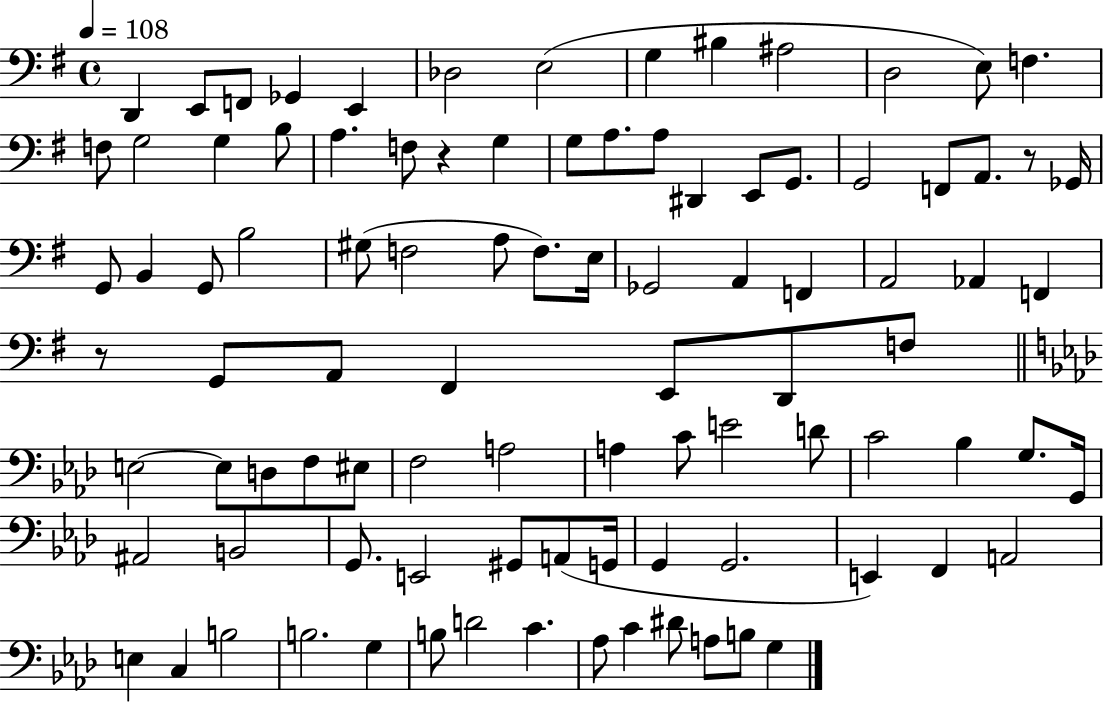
{
  \clef bass
  \time 4/4
  \defaultTimeSignature
  \key g \major
  \tempo 4 = 108
  d,4 e,8 f,8 ges,4 e,4 | des2 e2( | g4 bis4 ais2 | d2 e8) f4. | \break f8 g2 g4 b8 | a4. f8 r4 g4 | g8 a8. a8 dis,4 e,8 g,8. | g,2 f,8 a,8. r8 ges,16 | \break g,8 b,4 g,8 b2 | gis8( f2 a8 f8.) e16 | ges,2 a,4 f,4 | a,2 aes,4 f,4 | \break r8 g,8 a,8 fis,4 e,8 d,8 f8 | \bar "||" \break \key f \minor e2~ e8 d8 f8 eis8 | f2 a2 | a4 c'8 e'2 d'8 | c'2 bes4 g8. g,16 | \break ais,2 b,2 | g,8. e,2 gis,8 a,8( g,16 | g,4 g,2. | e,4) f,4 a,2 | \break e4 c4 b2 | b2. g4 | b8 d'2 c'4. | aes8 c'4 dis'8 a8 b8 g4 | \break \bar "|."
}